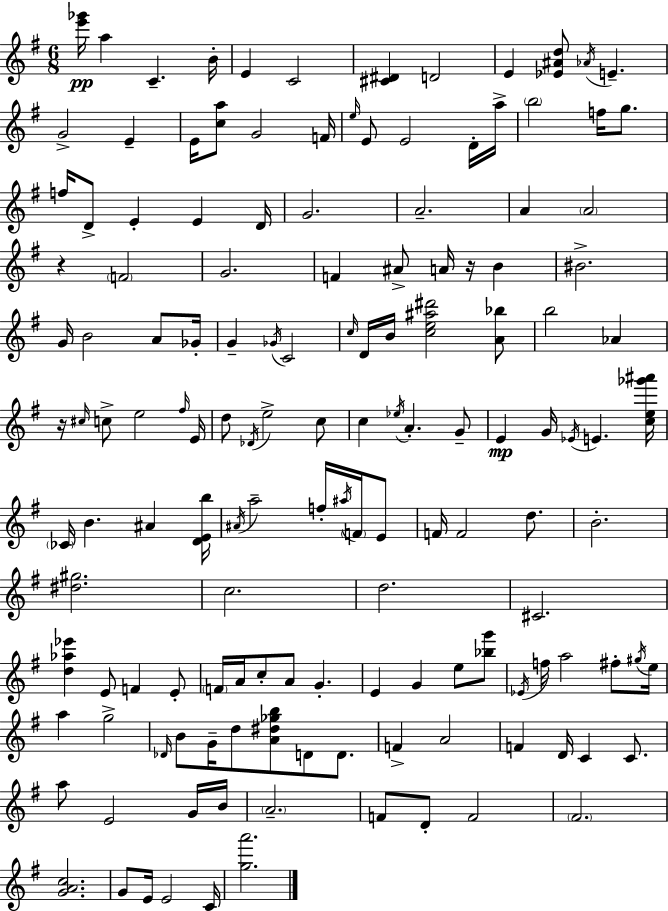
{
  \clef treble
  \numericTimeSignature
  \time 6/8
  \key g \major
  <e''' ges'''>16\pp a''4 c'4.-- b'16-. | e'4 c'2 | <cis' dis'>4 d'2 | e'4 <ees' ais' d''>8 \acciaccatura { aes'16 } e'4.-- | \break g'2-> e'4-- | e'16 <c'' a''>8 g'2 f'16 | \grace { e''16 } e'8 e'2 d'16-. a''16-> | \parenthesize b''2 f''16 g''8. | \break f''16 d'8-> e'4-. e'4 d'16 | g'2. | a'2.-- | a'4 \parenthesize a'2 | \break r4 \parenthesize f'2 | g'2. | f'4 ais'8-> a'16 r16 b'4 | bis'2.-> | \break g'16 b'2 a'8 ges'16-. | g'4-- \acciaccatura { ges'16 } c'2 | \grace { c''16 } d'16 b'16 <c'' e'' ais'' dis'''>2 <a' bes''>8 | b''2 aes'4 | \break r16 \grace { cis''16 } c''8-> e''2 \grace { fis''16 } e'16 | d''8 \acciaccatura { des'16 } e''2-> c''8 | c''4 \acciaccatura { ees''16 } a'4.-. g'8-- | e'4\mp g'16 \acciaccatura { ees'16 } e'4. <c'' e'' ges''' ais'''>16 | \break \parenthesize ces'16 b'4. ais'4 <d' e' b''>16 | \acciaccatura { ais'16 } a''2-- f''16-. \acciaccatura { ais''16 } \parenthesize f'16 e'8 | f'16 f'2 d''8. | b'2.-. | \break <dis'' gis''>2. | c''2. | d''2. | cis'2. | \break <d'' aes'' ees'''>4 e'8 f'4 e'8-. | \parenthesize f'16 a'16 c''8-. a'8 g'4.-. | e'4 g'4 e''8 <bes'' g'''>8 | \acciaccatura { ees'16 } f''16 a''2 fis''8-. \acciaccatura { gis''16 } e''16 | \break a''4 g''2-> | \grace { des'16 } b'8 g'16-- d''8 <a' dis'' ges'' b''>8 d'8 d'8. | f'4-> a'2 | f'4 d'16 c'4 c'8. | \break a''8 e'2 g'16 b'16 | \parenthesize a'2.-- | f'8 d'8-. f'2 | \parenthesize fis'2. | \break <g' a' c''>2. | g'8 e'16 e'2 c'16 | <g'' a'''>2. | \bar "|."
}